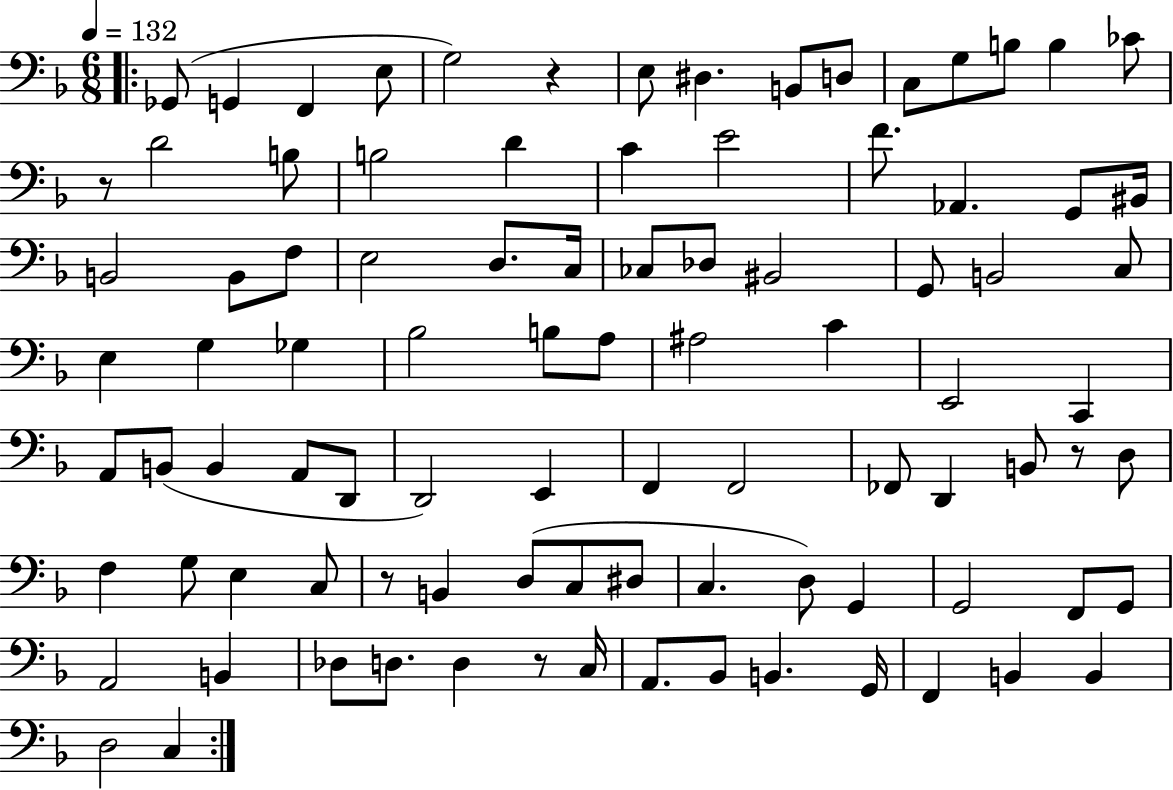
Gb2/e G2/q F2/q E3/e G3/h R/q E3/e D#3/q. B2/e D3/e C3/e G3/e B3/e B3/q Cb4/e R/e D4/h B3/e B3/h D4/q C4/q E4/h F4/e. Ab2/q. G2/e B#2/s B2/h B2/e F3/e E3/h D3/e. C3/s Cb3/e Db3/e B#2/h G2/e B2/h C3/e E3/q G3/q Gb3/q Bb3/h B3/e A3/e A#3/h C4/q E2/h C2/q A2/e B2/e B2/q A2/e D2/e D2/h E2/q F2/q F2/h Fb2/e D2/q B2/e R/e D3/e F3/q G3/e E3/q C3/e R/e B2/q D3/e C3/e D#3/e C3/q. D3/e G2/q G2/h F2/e G2/e A2/h B2/q Db3/e D3/e. D3/q R/e C3/s A2/e. Bb2/e B2/q. G2/s F2/q B2/q B2/q D3/h C3/q